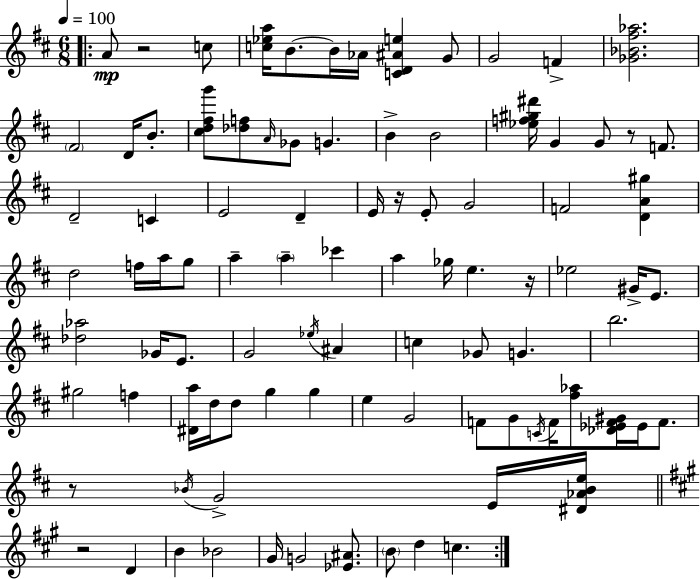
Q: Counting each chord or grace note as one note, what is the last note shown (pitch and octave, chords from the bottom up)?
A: C5